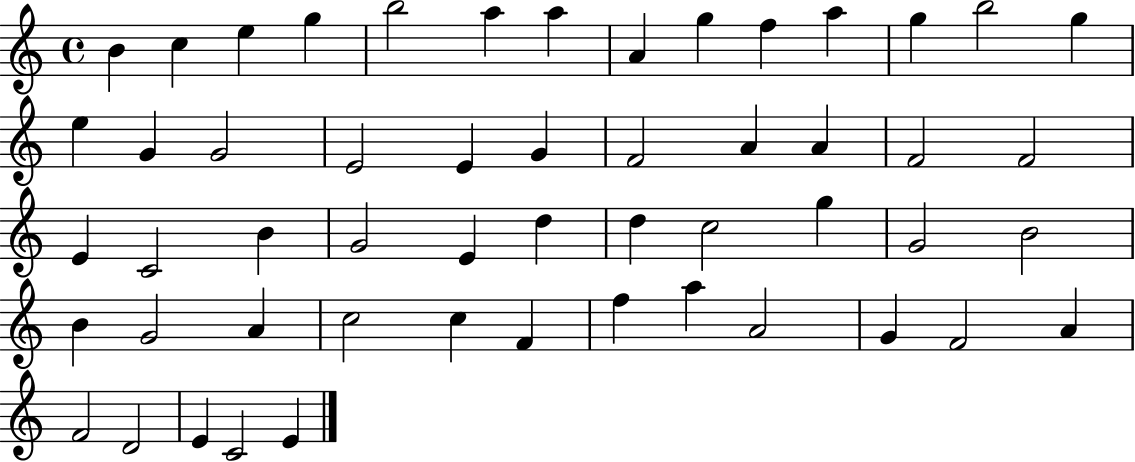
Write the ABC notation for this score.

X:1
T:
M:C
L:1/8
K:C
B2 c2 e2 g2 | b4 a2 a2 | A2 g2 f2 a2 | g2 b4 g2 |
e2 G2 G4 | E4 E2 G2 | F4 A2 A2 | F4 F4 |
E2 C4 B2 | G4 E2 d2 | d2 c4 g2 | G4 B4 |
B2 G4 A2 | c4 c2 F2 | f2 a2 A4 | G2 F4 A2 |
F4 D4 | E2 C4 E2 |]